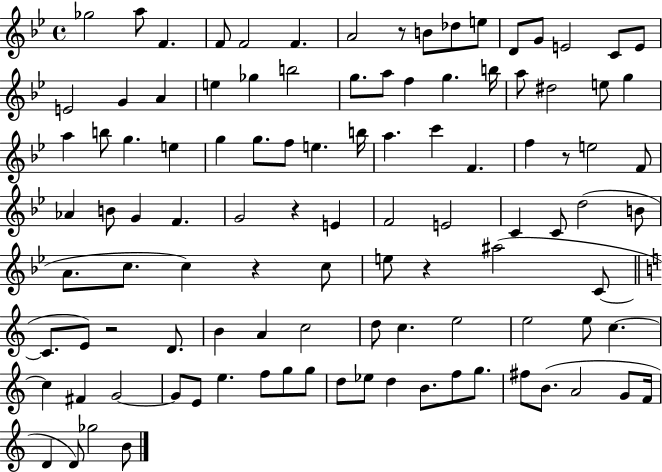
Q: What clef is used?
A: treble